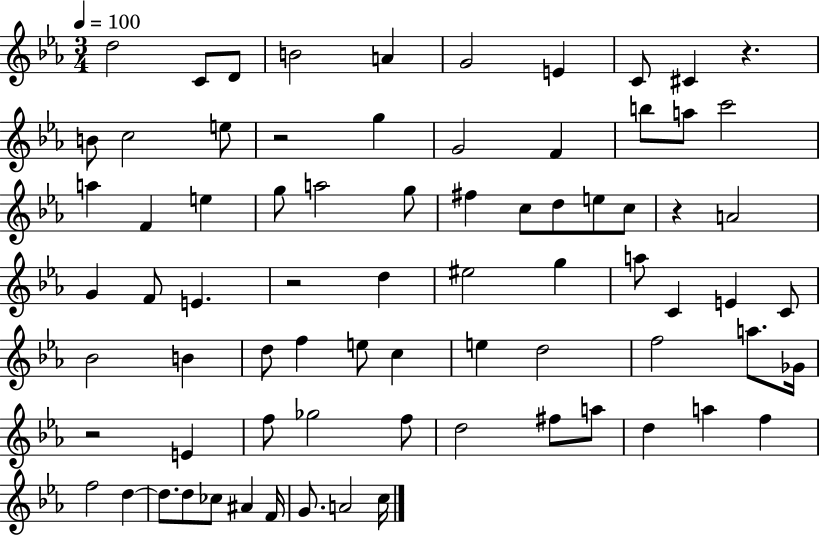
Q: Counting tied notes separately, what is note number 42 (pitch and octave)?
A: B4